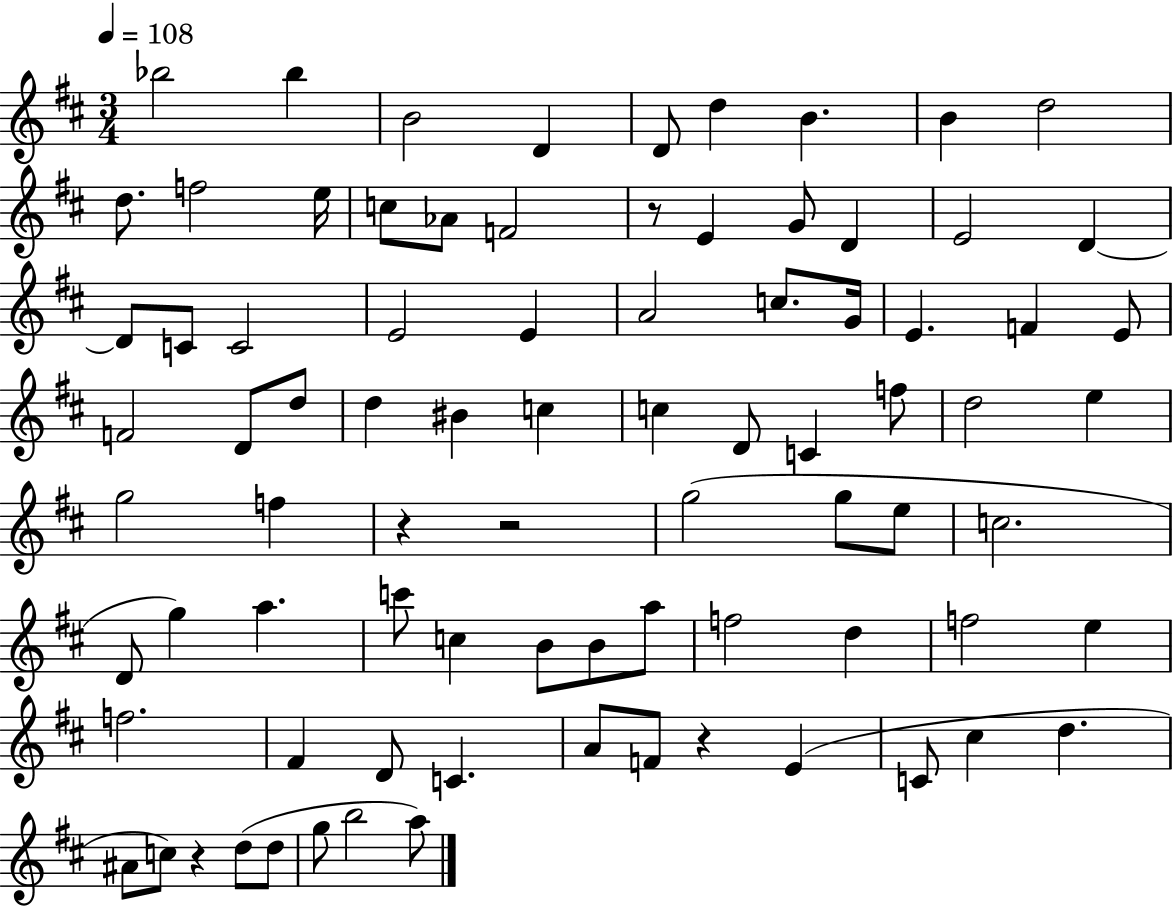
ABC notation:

X:1
T:
M:3/4
L:1/8
Q:1/4=108
K:D
_b4 _b2 | B4 D2 | D d2 B3 | B2 d4 |
d3/2 =f4 e/2 | =c _A =F4 | z E2 G D2 | E4 D2- |
D =C =C4 | E4 E2 | A4 =c3/2 G/2 | E3 =F2 E |
=F4 D d | d2 ^B2 =c2 | =c2 D =C2 =f | d4 e2 |
g4 =f2 | z2 z4 | (g4 g e | =c6 |
D g2) a3 | =c' =c2 B B a | =f4 d2 | =f4 e2 |
=f6 | F2 D =C3 | A =F z2 (E2 | =C ^c2 d3 |
^A =c) z2 (d d | g b4 a) |]